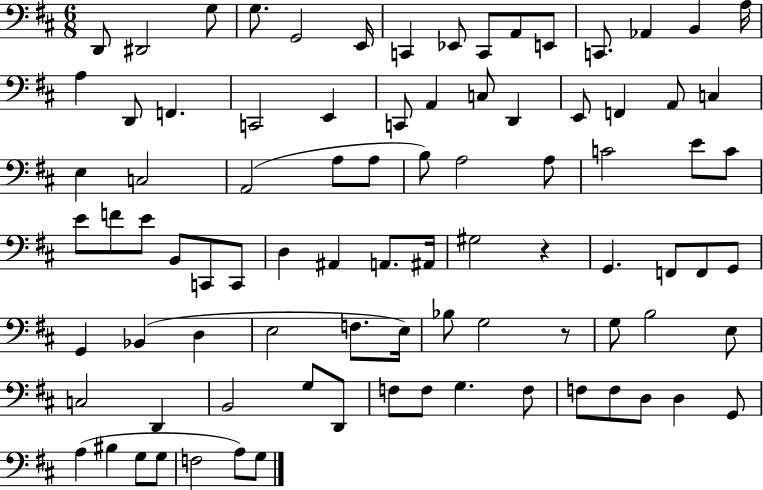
{
  \clef bass
  \numericTimeSignature
  \time 6/8
  \key d \major
  d,8 dis,2 g8 | g8. g,2 e,16 | c,4 ees,8 c,8 a,8 e,8 | c,8. aes,4 b,4 a16 | \break a4 d,8 f,4. | c,2 e,4 | c,8 a,4 c8 d,4 | e,8 f,4 a,8 c4 | \break e4 c2 | a,2( a8 a8 | b8) a2 a8 | c'2 e'8 c'8 | \break e'8 f'8 e'8 b,8 c,8 c,8 | d4 ais,4 a,8. ais,16 | gis2 r4 | g,4. f,8 f,8 g,8 | \break g,4 bes,4( d4 | e2 f8. e16) | bes8 g2 r8 | g8 b2 e8 | \break c2 d,4 | b,2 g8 d,8 | f8 f8 g4. f8 | f8 f8 d8 d4 g,8 | \break a4( bis4 g8 g8 | f2 a8) g8 | \bar "|."
}